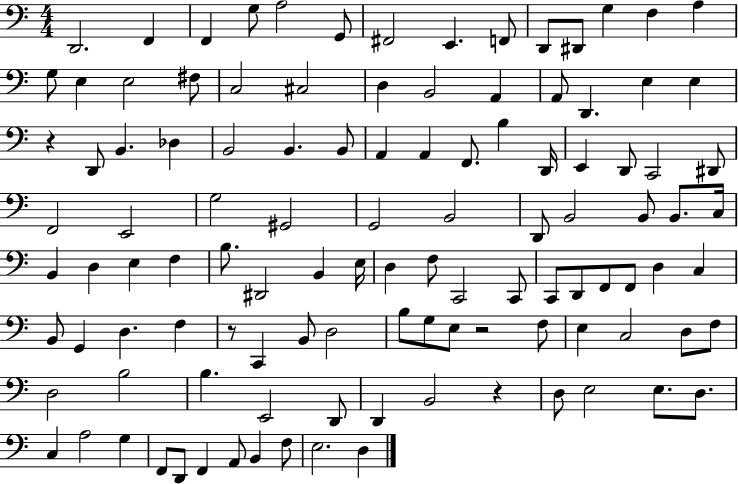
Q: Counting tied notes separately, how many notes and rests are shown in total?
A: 112